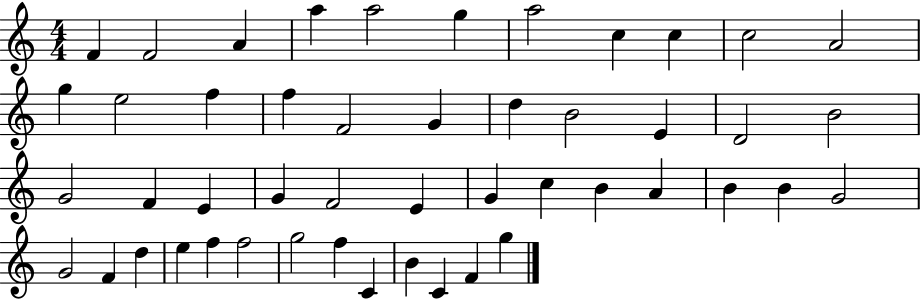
{
  \clef treble
  \numericTimeSignature
  \time 4/4
  \key c \major
  f'4 f'2 a'4 | a''4 a''2 g''4 | a''2 c''4 c''4 | c''2 a'2 | \break g''4 e''2 f''4 | f''4 f'2 g'4 | d''4 b'2 e'4 | d'2 b'2 | \break g'2 f'4 e'4 | g'4 f'2 e'4 | g'4 c''4 b'4 a'4 | b'4 b'4 g'2 | \break g'2 f'4 d''4 | e''4 f''4 f''2 | g''2 f''4 c'4 | b'4 c'4 f'4 g''4 | \break \bar "|."
}